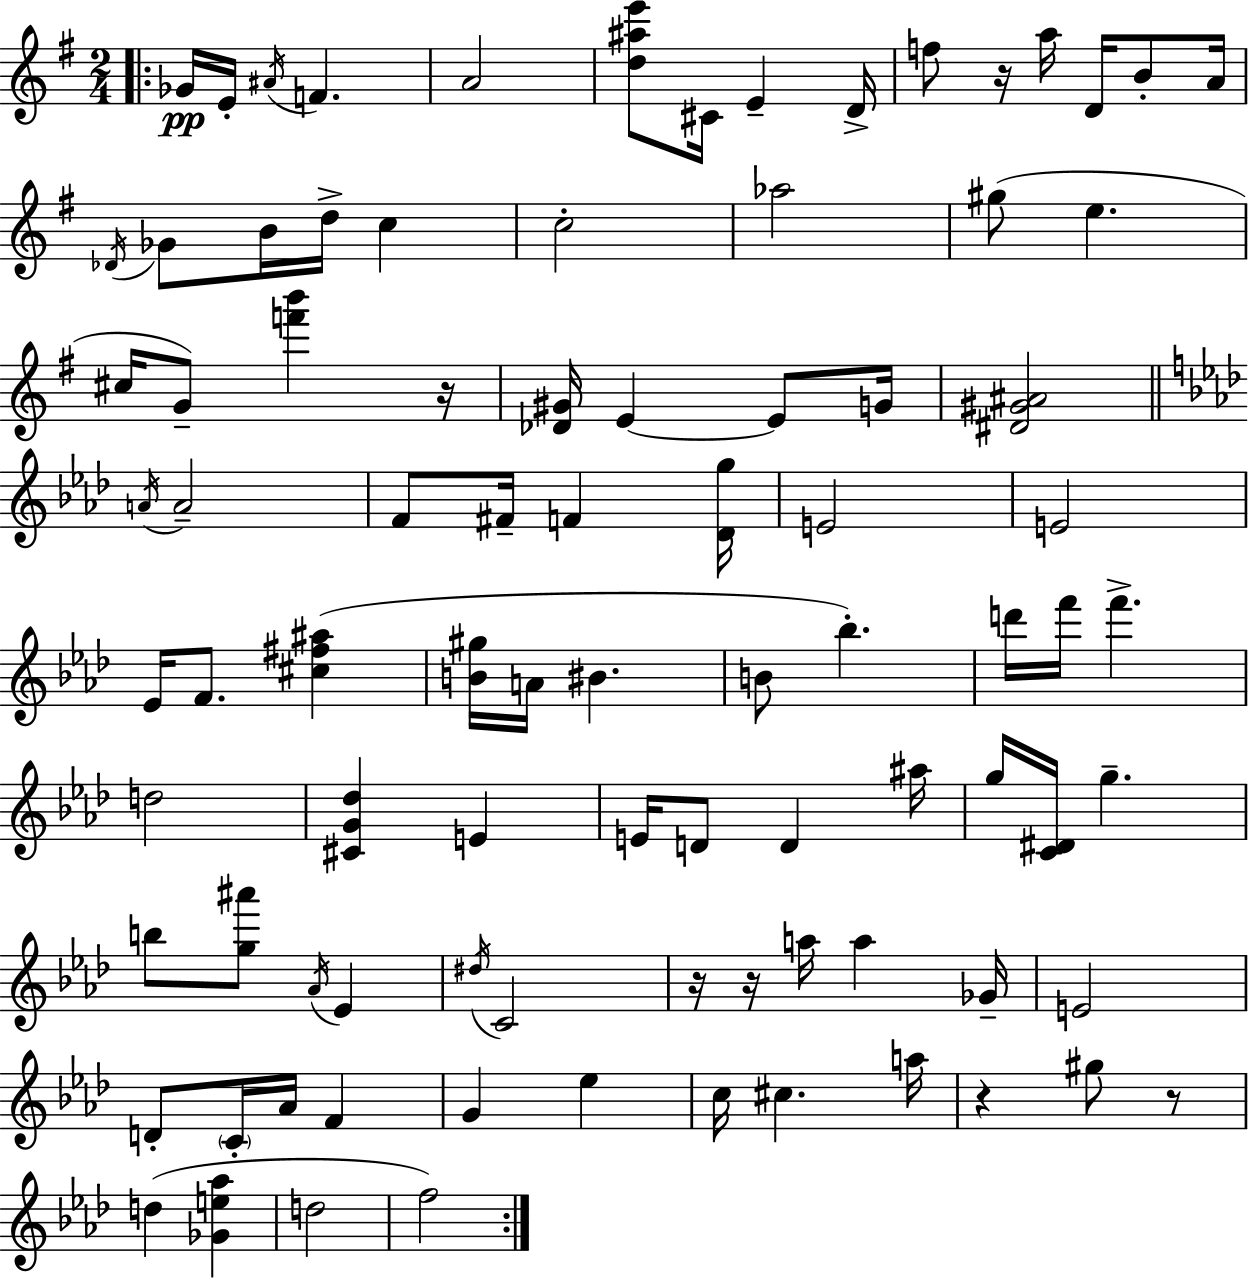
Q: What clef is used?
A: treble